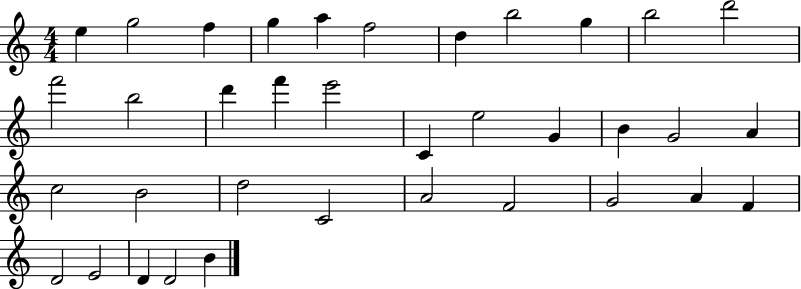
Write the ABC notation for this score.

X:1
T:
M:4/4
L:1/8
K:C
e2 g4 f2 | g2 a2 f4 | d2 b4 g2 | b4 d'4 |
f'4 b4 | d'2 f'2 e'4 | C2 e4 G2 | B2 G4 A2 |
c4 B4 | d4 C4 | A4 F4 | G4 A2 F2 |
D4 E4 | D2 D4 B2 |]